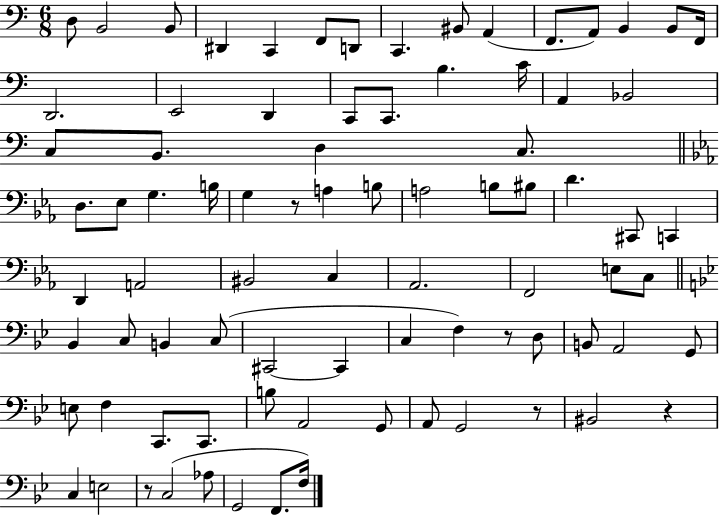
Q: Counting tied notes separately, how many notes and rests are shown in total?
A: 83